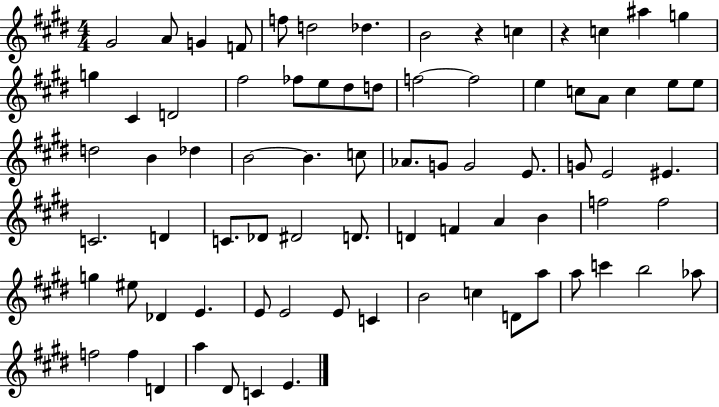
G#4/h A4/e G4/q F4/e F5/e D5/h Db5/q. B4/h R/q C5/q R/q C5/q A#5/q G5/q G5/q C#4/q D4/h F#5/h Fb5/e E5/e D#5/e D5/e F5/h F5/h E5/q C5/e A4/e C5/q E5/e E5/e D5/h B4/q Db5/q B4/h B4/q. C5/e Ab4/e. G4/e G4/h E4/e. G4/e E4/h E#4/q. C4/h. D4/q C4/e. Db4/e D#4/h D4/e. D4/q F4/q A4/q B4/q F5/h F5/h G5/q E#5/e Db4/q E4/q. E4/e E4/h E4/e C4/q B4/h C5/q D4/e A5/e A5/e C6/q B5/h Ab5/e F5/h F5/q D4/q A5/q D#4/e C4/q E4/q.